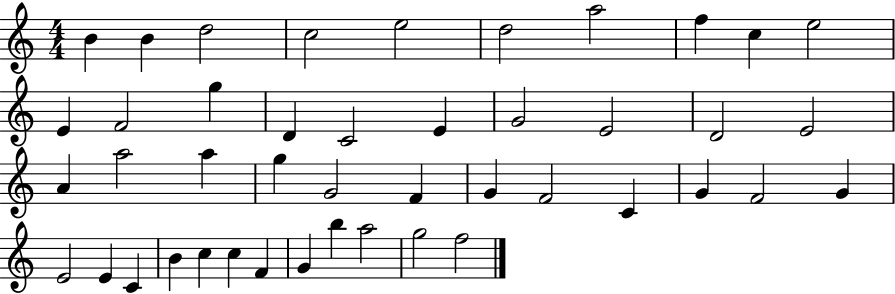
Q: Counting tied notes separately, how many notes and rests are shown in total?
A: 44